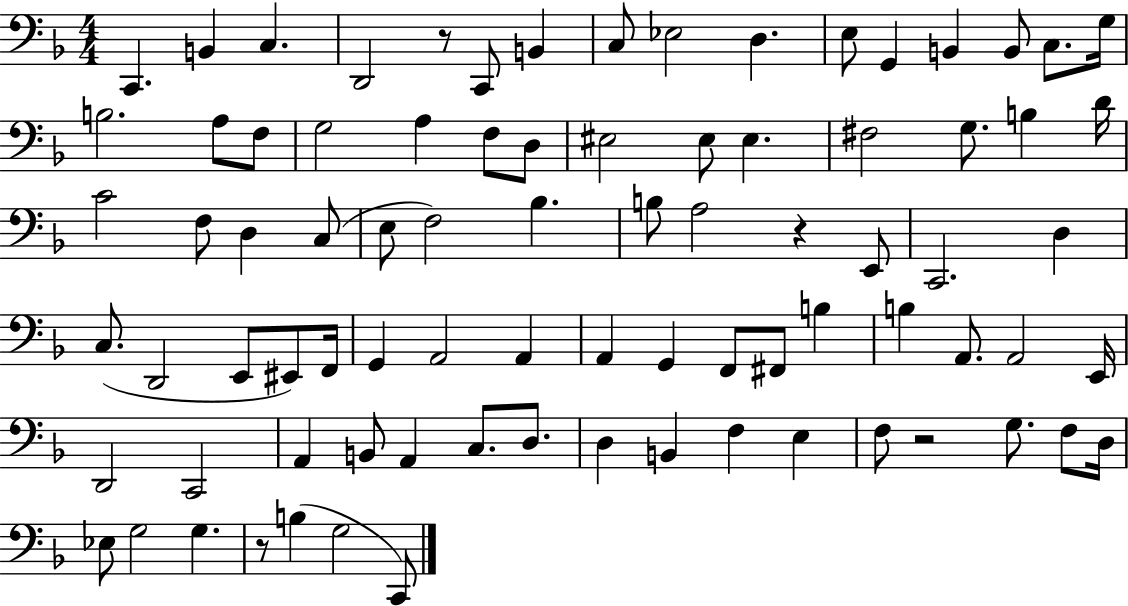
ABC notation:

X:1
T:
M:4/4
L:1/8
K:F clef=bass
C,,3 =B,,2 C,3 | D,,4 z C,, =B,,2 | C, _E,4 D,3 | E, G,,2 =B,,2 =B,, C,3/2 G,/2 |
=B,6 A, F, | G,4 A,2 F, D, | ^E,4 ^E, ^E,3 | ^F,4 G,3/2 =B,2 D/2 |
C4 F, D,2 (C, | E, F,4) B,3 | =B, A,4 z2 E,, | C,,6 D,2 |
(C,3/2 D,,4 E,, ^E,,) F,,/2 | G,,2 A,,4 A,,2 | A,,2 G,,2 F,, ^F,, =B,2 | =B,2 A,,3/2 A,,4 E,,/2 |
D,,4 C,,4 | A,,2 =B,, A,,2 C,3/2 D,3/2 | D,2 =B,,2 F,2 E,2 | F, z4 G,3/2 F, D,/2 |
_E, G,4 G,3 | z (=B,2 G,4 C,,) |]